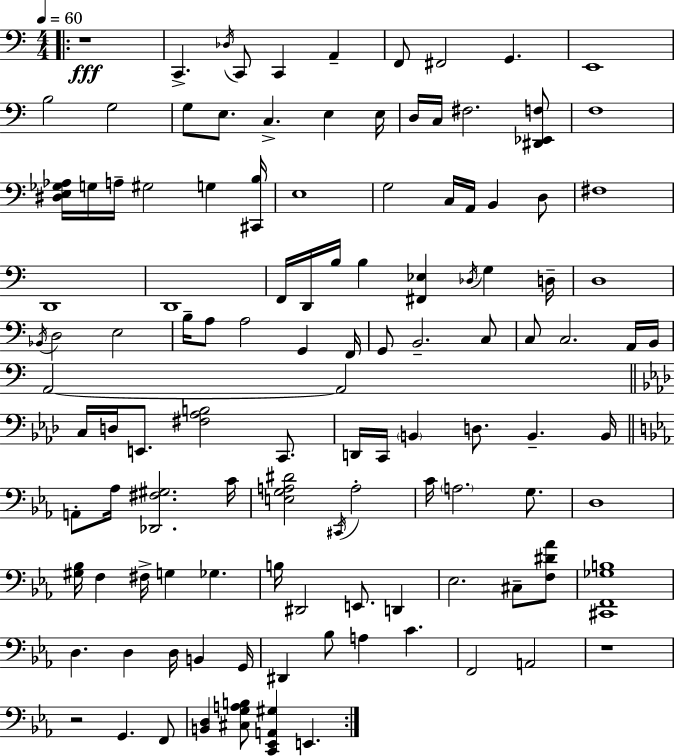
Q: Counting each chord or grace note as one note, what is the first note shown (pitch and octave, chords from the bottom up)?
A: C2